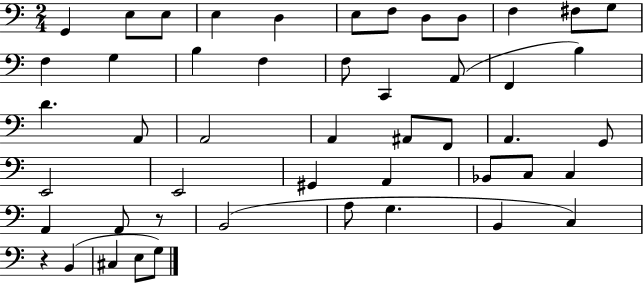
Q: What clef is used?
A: bass